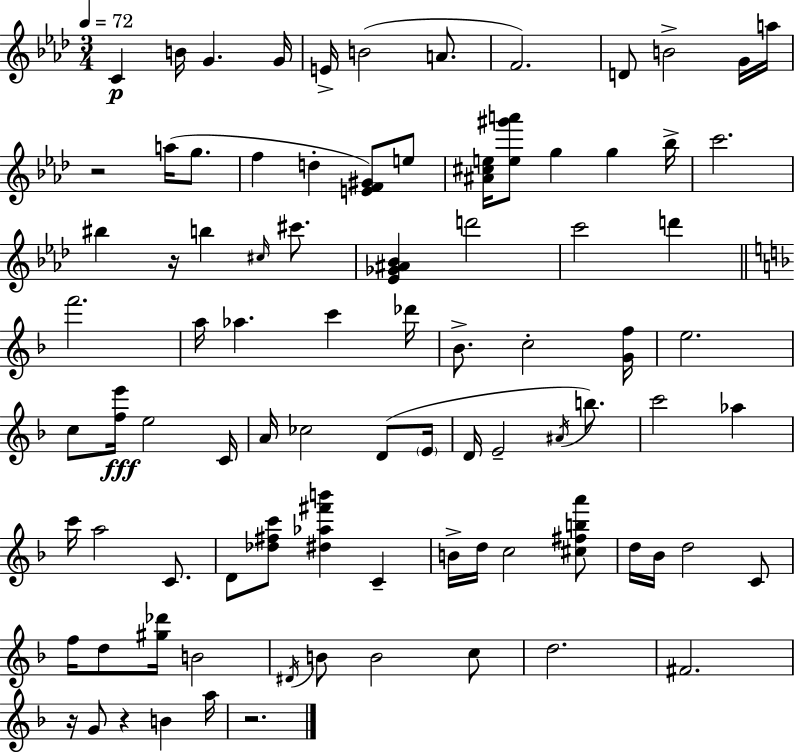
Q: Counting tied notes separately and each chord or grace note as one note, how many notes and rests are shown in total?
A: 88